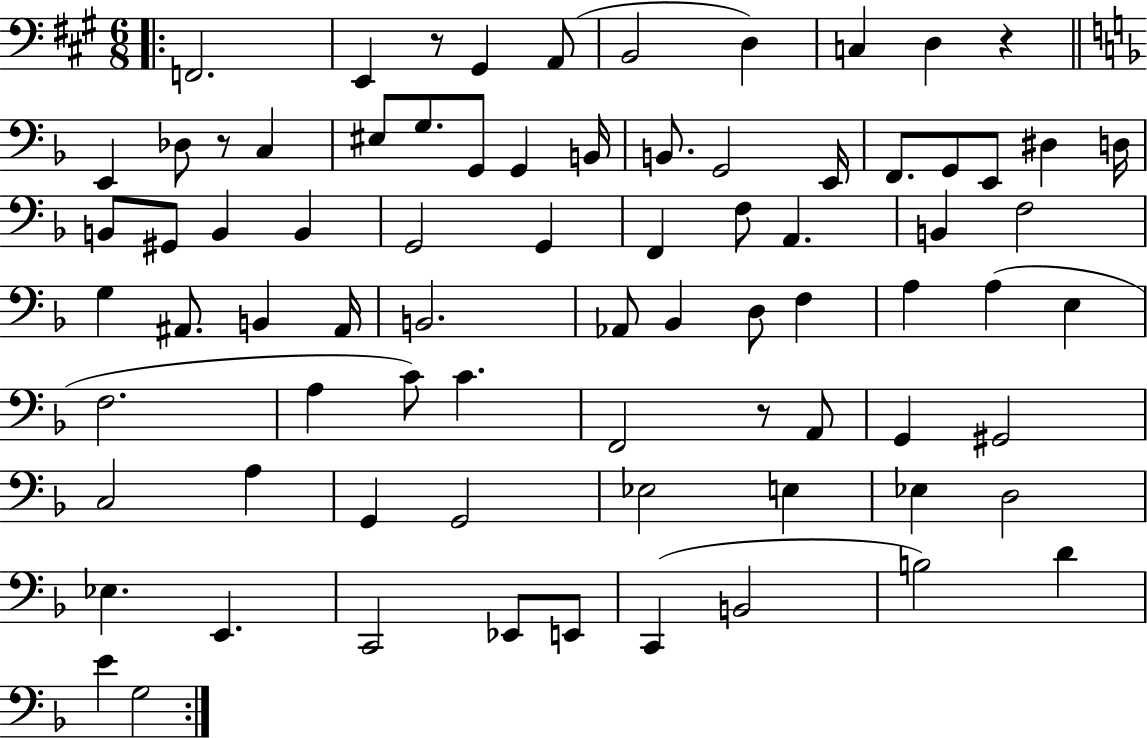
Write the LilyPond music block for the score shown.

{
  \clef bass
  \numericTimeSignature
  \time 6/8
  \key a \major
  \repeat volta 2 { \bar ".|:" f,2. | e,4 r8 gis,4 a,8( | b,2 d4) | c4 d4 r4 | \break \bar "||" \break \key d \minor e,4 des8 r8 c4 | eis8 g8. g,8 g,4 b,16 | b,8. g,2 e,16 | f,8. g,8 e,8 dis4 d16 | \break b,8 gis,8 b,4 b,4 | g,2 g,4 | f,4 f8 a,4. | b,4 f2 | \break g4 ais,8. b,4 ais,16 | b,2. | aes,8 bes,4 d8 f4 | a4 a4( e4 | \break f2. | a4 c'8) c'4. | f,2 r8 a,8 | g,4 gis,2 | \break c2 a4 | g,4 g,2 | ees2 e4 | ees4 d2 | \break ees4. e,4. | c,2 ees,8 e,8 | c,4( b,2 | b2) d'4 | \break e'4 g2 | }
}